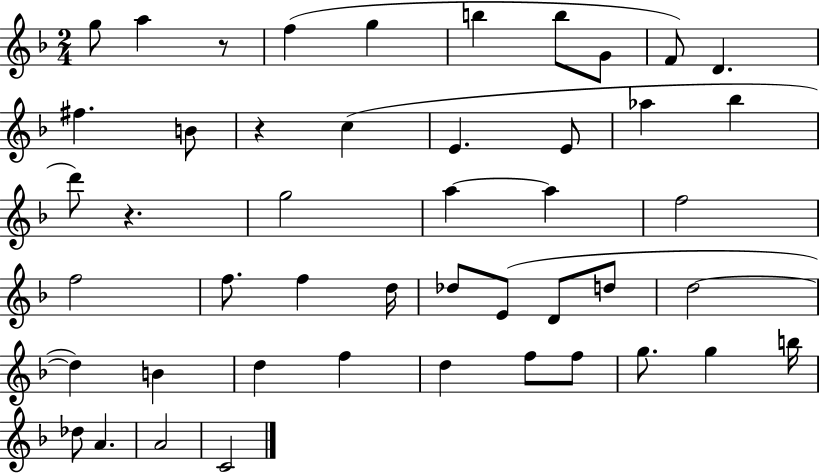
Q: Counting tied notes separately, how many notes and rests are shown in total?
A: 47